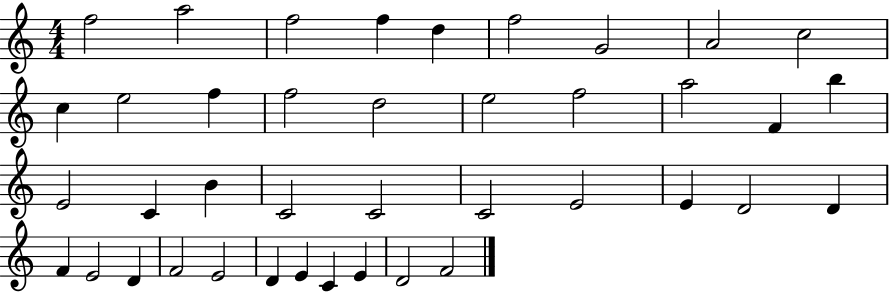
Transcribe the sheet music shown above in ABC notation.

X:1
T:
M:4/4
L:1/8
K:C
f4 a4 | f4 f2 d2 | f4 G4 | A4 c4 |
c2 e4 f2 | f4 d4 | e4 f4 | a4 F2 b2 |
E4 C2 B2 | C4 C4 | C4 E4 | E2 D4 D2 |
F2 E4 D2 | F4 E4 | D2 E2 C2 E2 | D4 F4 |]